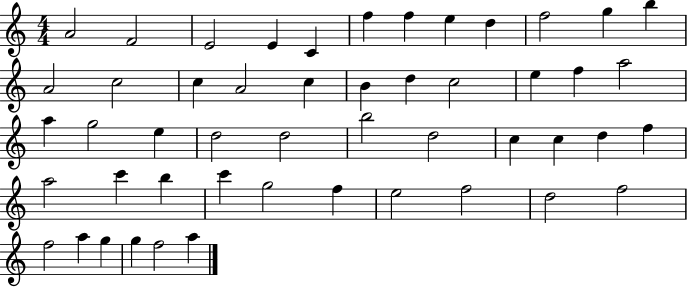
A4/h F4/h E4/h E4/q C4/q F5/q F5/q E5/q D5/q F5/h G5/q B5/q A4/h C5/h C5/q A4/h C5/q B4/q D5/q C5/h E5/q F5/q A5/h A5/q G5/h E5/q D5/h D5/h B5/h D5/h C5/q C5/q D5/q F5/q A5/h C6/q B5/q C6/q G5/h F5/q E5/h F5/h D5/h F5/h F5/h A5/q G5/q G5/q F5/h A5/q